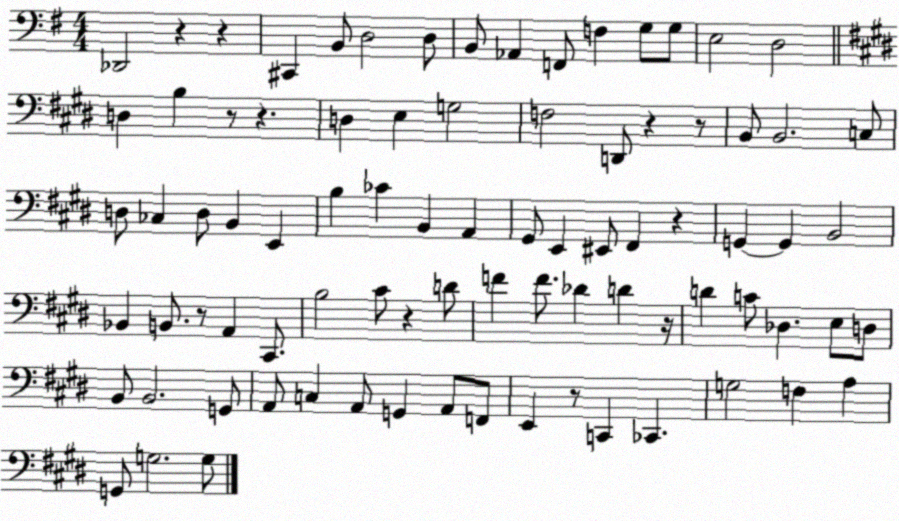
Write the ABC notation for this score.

X:1
T:
M:4/4
L:1/8
K:G clef=bass
_D,,4 z2 z2 | ^C,,2 B,, D,4 D, | B,, _A,,2 =F,, =F,2 G, G, | E,4 D,4 ||
K:E clef=bass
=D,2 B,2 z z3 | =D,2 E,2 =G,4 | =F,4 =D,, z2 z | B,, B,,6 =C, |
=D, _C,2 =D, B,,2 E,,2 | B,2 _C2 B,,2 A,,2 | G,, E,,2 ^E,, F,,2 z2 | =G,,2- =G,,2 B,,4 |
_B,,2 =B,,3/2 z A,,2 C,,3/2 | B,4 C z2 =D | =F2 =F3/2 _D2 =D2 z/2 | =D2 =C _D,3 E, =D, |
B,, B,,6 =G,, | A,, =C,2 A,, =G,,2 A,, =F,, | E,,2 z =C,,2 _C,,3 | =G,4 =F,2 A,2 |
=G,, =G,6 =G, |]